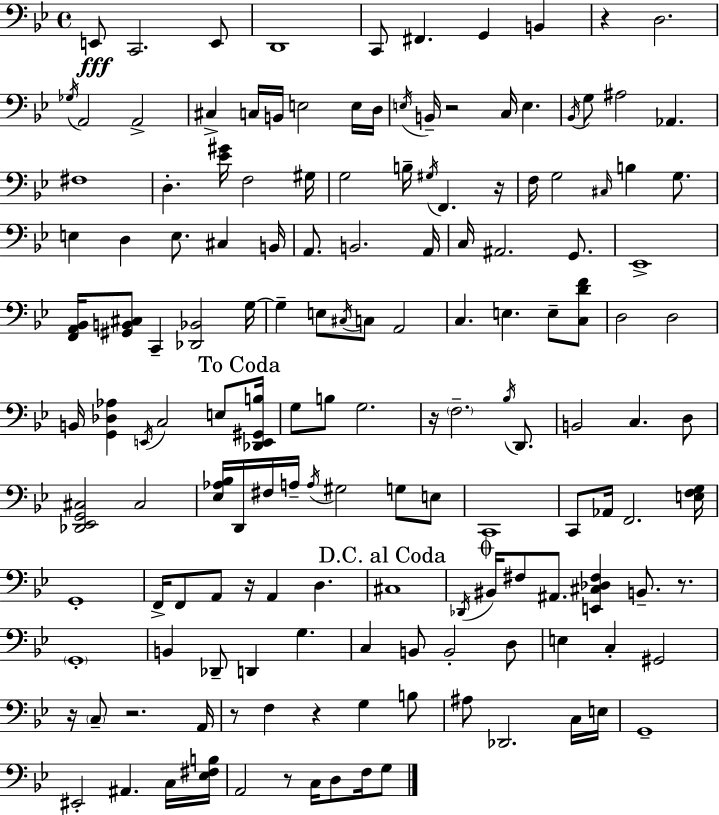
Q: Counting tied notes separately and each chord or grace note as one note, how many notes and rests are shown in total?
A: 153